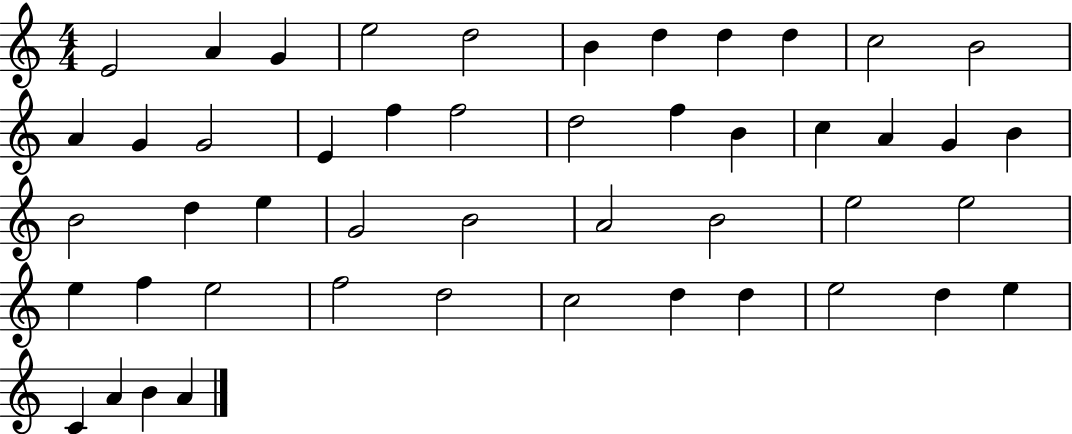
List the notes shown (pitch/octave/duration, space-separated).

E4/h A4/q G4/q E5/h D5/h B4/q D5/q D5/q D5/q C5/h B4/h A4/q G4/q G4/h E4/q F5/q F5/h D5/h F5/q B4/q C5/q A4/q G4/q B4/q B4/h D5/q E5/q G4/h B4/h A4/h B4/h E5/h E5/h E5/q F5/q E5/h F5/h D5/h C5/h D5/q D5/q E5/h D5/q E5/q C4/q A4/q B4/q A4/q